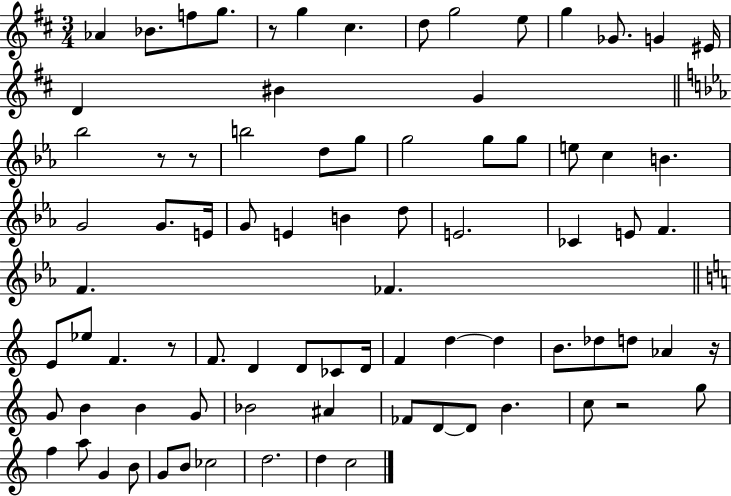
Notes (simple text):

Ab4/q Bb4/e. F5/e G5/e. R/e G5/q C#5/q. D5/e G5/h E5/e G5/q Gb4/e. G4/q E#4/s D4/q B#4/q G4/q Bb5/h R/e R/e B5/h D5/e G5/e G5/h G5/e G5/e E5/e C5/q B4/q. G4/h G4/e. E4/s G4/e E4/q B4/q D5/e E4/h. Cb4/q E4/e F4/q. F4/q. Fb4/q. E4/e Eb5/e F4/q. R/e F4/e. D4/q D4/e Cb4/e D4/s F4/q D5/q D5/q B4/e. Db5/e D5/e Ab4/q R/s G4/e B4/q B4/q G4/e Bb4/h A#4/q Fb4/e D4/e D4/e B4/q. C5/e R/h G5/e F5/q A5/e G4/q B4/e G4/e B4/e Cb5/h D5/h. D5/q C5/h